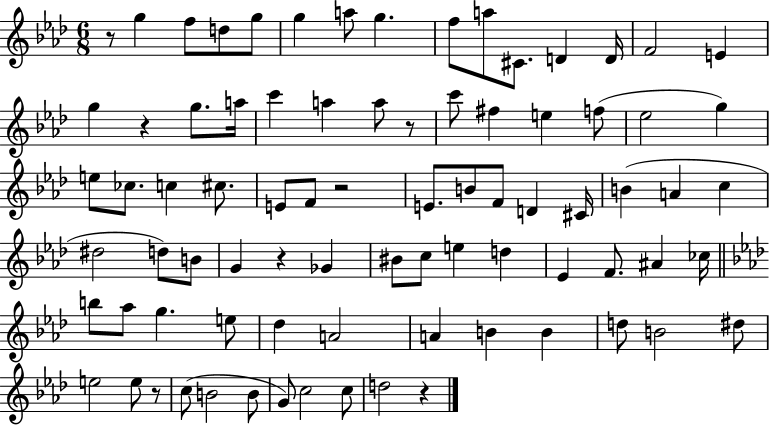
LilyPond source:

{
  \clef treble
  \numericTimeSignature
  \time 6/8
  \key aes \major
  r8 g''4 f''8 d''8 g''8 | g''4 a''8 g''4. | f''8 a''8 cis'8. d'4 d'16 | f'2 e'4 | \break g''4 r4 g''8. a''16 | c'''4 a''4 a''8 r8 | c'''8 fis''4 e''4 f''8( | ees''2 g''4) | \break e''8 ces''8. c''4 cis''8. | e'8 f'8 r2 | e'8. b'8 f'8 d'4 cis'16 | b'4( a'4 c''4 | \break dis''2 d''8) b'8 | g'4 r4 ges'4 | bis'8 c''8 e''4 d''4 | ees'4 f'8. ais'4 ces''16 | \break \bar "||" \break \key aes \major b''8 aes''8 g''4. e''8 | des''4 a'2 | a'4 b'4 b'4 | d''8 b'2 dis''8 | \break e''2 e''8 r8 | c''8( b'2 b'8 | g'8) c''2 c''8 | d''2 r4 | \break \bar "|."
}